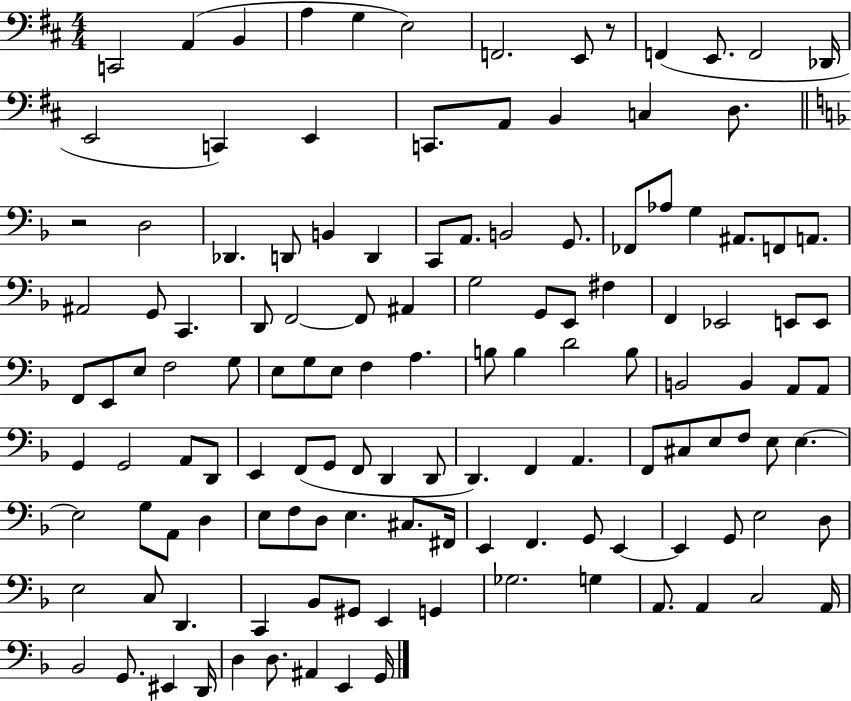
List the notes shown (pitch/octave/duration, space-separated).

C2/h A2/q B2/q A3/q G3/q E3/h F2/h. E2/e R/e F2/q E2/e. F2/h Db2/s E2/h C2/q E2/q C2/e. A2/e B2/q C3/q D3/e. R/h D3/h Db2/q. D2/e B2/q D2/q C2/e A2/e. B2/h G2/e. Fb2/e Ab3/e G3/q A#2/e. F2/e A2/e. A#2/h G2/e C2/q. D2/e F2/h F2/e A#2/q G3/h G2/e E2/e F#3/q F2/q Eb2/h E2/e E2/e F2/e E2/e E3/e F3/h G3/e E3/e G3/e E3/e F3/q A3/q. B3/e B3/q D4/h B3/e B2/h B2/q A2/e A2/e G2/q G2/h A2/e D2/e E2/q F2/e G2/e F2/e D2/q D2/e D2/q. F2/q A2/q. F2/e C#3/e E3/e F3/e E3/e E3/q. E3/h G3/e A2/e D3/q E3/e F3/e D3/e E3/q. C#3/e. F#2/s E2/q F2/q. G2/e E2/q E2/q G2/e E3/h D3/e E3/h C3/e D2/q. C2/q Bb2/e G#2/e E2/q G2/q Gb3/h. G3/q A2/e. A2/q C3/h A2/s Bb2/h G2/e. E#2/q D2/s D3/q D3/e. A#2/q E2/q G2/s